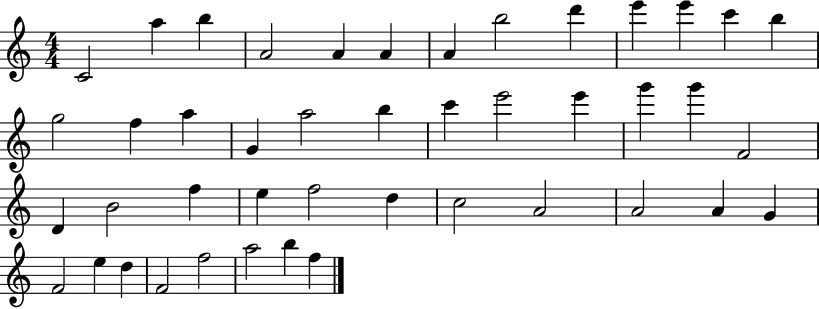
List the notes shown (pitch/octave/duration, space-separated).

C4/h A5/q B5/q A4/h A4/q A4/q A4/q B5/h D6/q E6/q E6/q C6/q B5/q G5/h F5/q A5/q G4/q A5/h B5/q C6/q E6/h E6/q G6/q G6/q F4/h D4/q B4/h F5/q E5/q F5/h D5/q C5/h A4/h A4/h A4/q G4/q F4/h E5/q D5/q F4/h F5/h A5/h B5/q F5/q